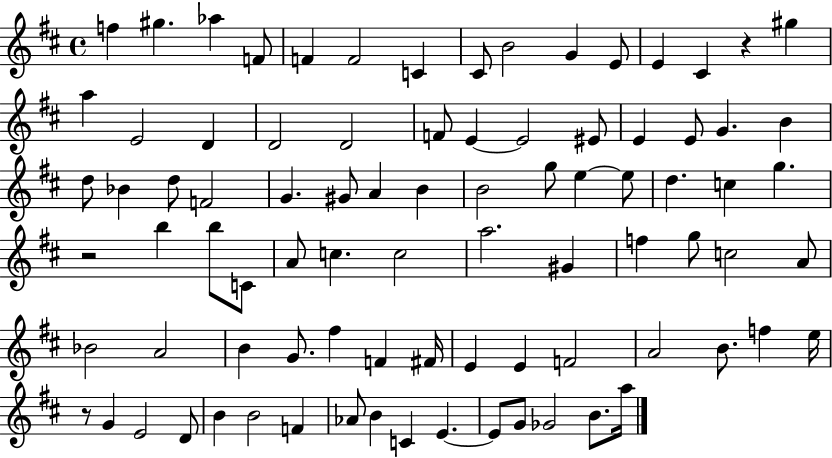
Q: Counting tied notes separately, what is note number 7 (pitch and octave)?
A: C4